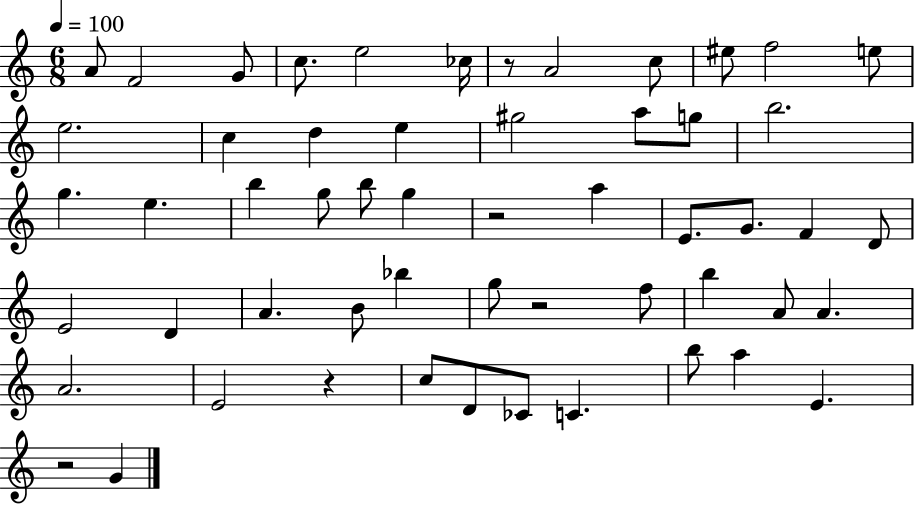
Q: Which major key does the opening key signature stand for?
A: C major